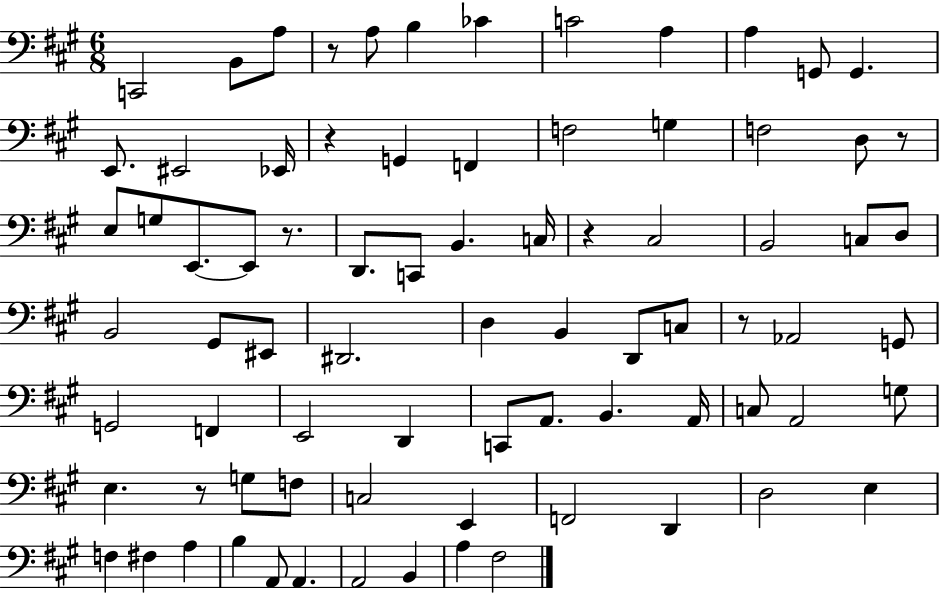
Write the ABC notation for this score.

X:1
T:
M:6/8
L:1/8
K:A clef=bass
=C,,4 B,, A, | z A, B,2 _C2 | =C4 A,2 | A,2 =G,, =G,,3 |
E,,3/2 ^E,,4 _E,,/2 | z2 =G,,2 =F,,2 | =F,4 =G,2 | =F,4 D, z |
E, =G, E,,3/2- E,, z3/2 | D,,3/2 =C,, B,,3 =C,/2 | z2 C,4 | B,,4 =C, D, |
B,,4 G,, ^E,, | ^D,,6 | D,2 B,,2 D,, =C, | z _A,,4 =G,, |
=G,,4 =F,,2 | E,,4 D,,2 | =C,, A,,3/2 B,,3 A,,/2 | =C, A,,4 =G, |
E,3 z =G, =F, | =C,4 E,,2 | =F,,4 D,,2 | D,4 E,2 |
=F,2 ^F,2 A,2 | B,2 A,, A,,3 | A,,4 B,,2 | A,2 F,4 |]